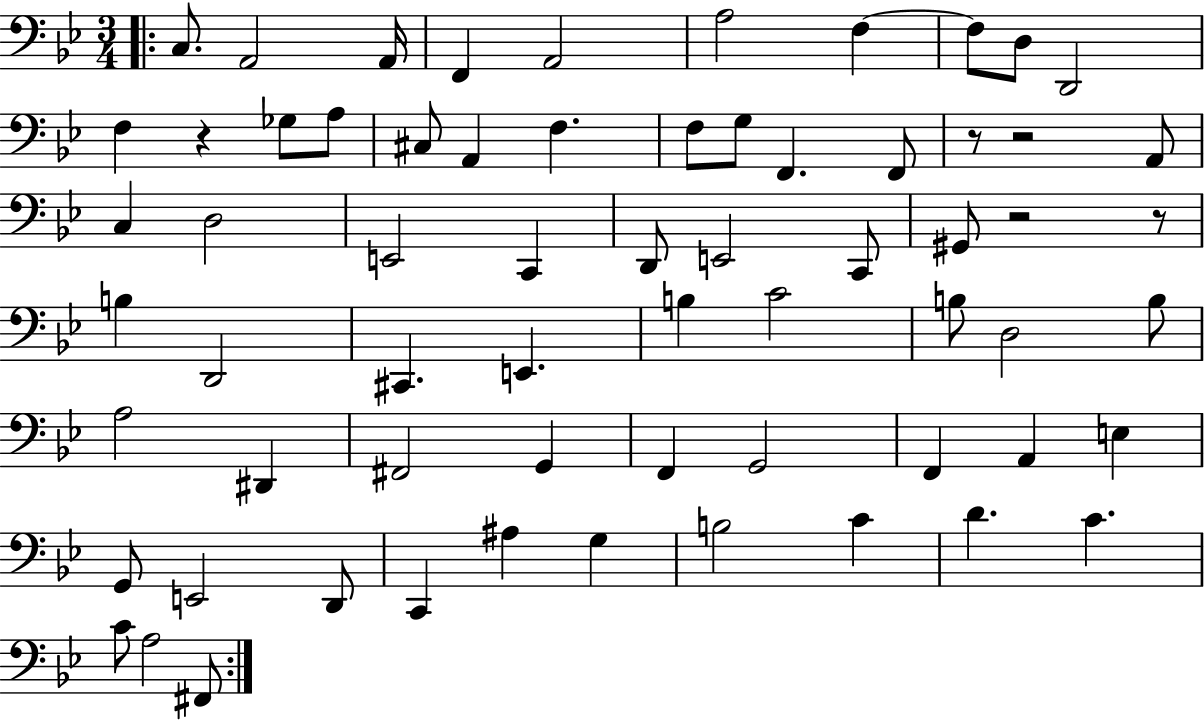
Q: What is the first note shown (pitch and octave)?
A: C3